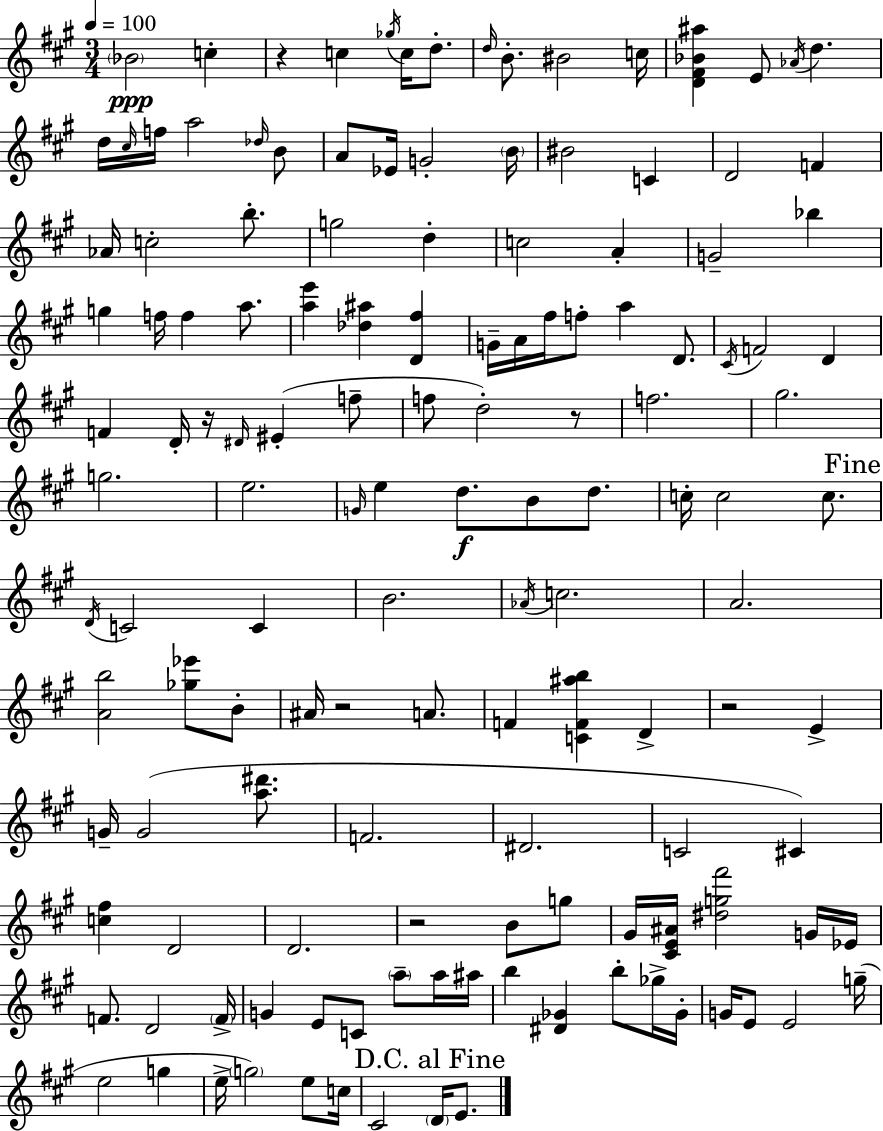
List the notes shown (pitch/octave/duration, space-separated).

Bb4/h C5/q R/q C5/q {Gb5/s} C5/s D5/e. {D5/s} B4/e. B#4/h C5/s [D4,F#4,Bb4,A#5]/q E4/e {Ab4/s} D5/q. D5/s {C#5/s} F5/s A5/h {Db5/s} B4/e A4/e Eb4/s G4/h B4/s B#4/h C4/q D4/h F4/q Ab4/s C5/h B5/e. G5/h D5/q C5/h A4/q G4/h Bb5/q G5/q F5/s F5/q A5/e. [A5,E6]/q [Db5,A#5]/q [D4,F#5]/q G4/s A4/s F#5/s F5/e A5/q D4/e. {C#4/s} F4/h D4/q F4/q D4/s R/s {D#4/s} E#4/q F5/e F5/e D5/h R/e F5/h. G#5/h. G5/h. E5/h. {G4/s} E5/q D5/e. B4/e D5/e. C5/s C5/h C5/e. {D4/s} C4/h C4/q B4/h. {Ab4/s} C5/h. A4/h. [A4,B5]/h [Gb5,Eb6]/e B4/e A#4/s R/h A4/e. F4/q [C4,F4,A#5,B5]/q D4/q R/h E4/q G4/s G4/h [A5,D#6]/e. F4/h. D#4/h. C4/h C#4/q [C5,F#5]/q D4/h D4/h. R/h B4/e G5/e G#4/s [C#4,E4,A#4]/s [D#5,G5,F#6]/h G4/s Eb4/s F4/e. D4/h F4/s G4/q E4/e C4/e A5/e A5/s A#5/s B5/q [D#4,Gb4]/q B5/e Gb5/s Gb4/s G4/s E4/e E4/h G5/s E5/h G5/q E5/s G5/h E5/e C5/s C#4/h D4/s E4/e.